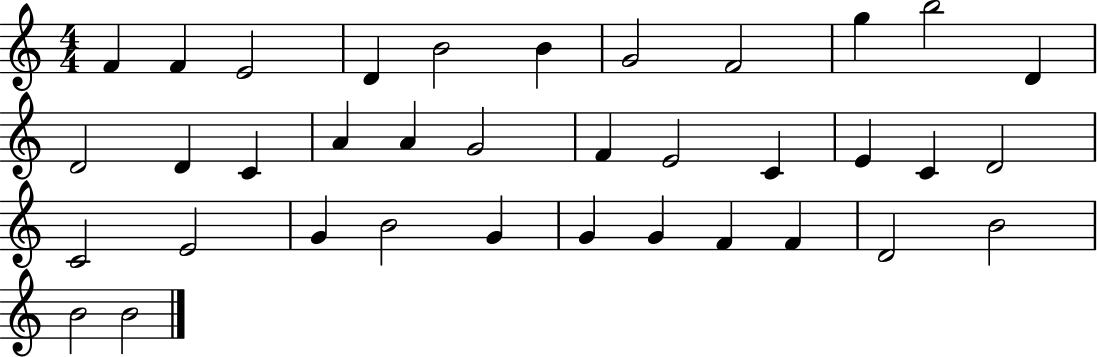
{
  \clef treble
  \numericTimeSignature
  \time 4/4
  \key c \major
  f'4 f'4 e'2 | d'4 b'2 b'4 | g'2 f'2 | g''4 b''2 d'4 | \break d'2 d'4 c'4 | a'4 a'4 g'2 | f'4 e'2 c'4 | e'4 c'4 d'2 | \break c'2 e'2 | g'4 b'2 g'4 | g'4 g'4 f'4 f'4 | d'2 b'2 | \break b'2 b'2 | \bar "|."
}